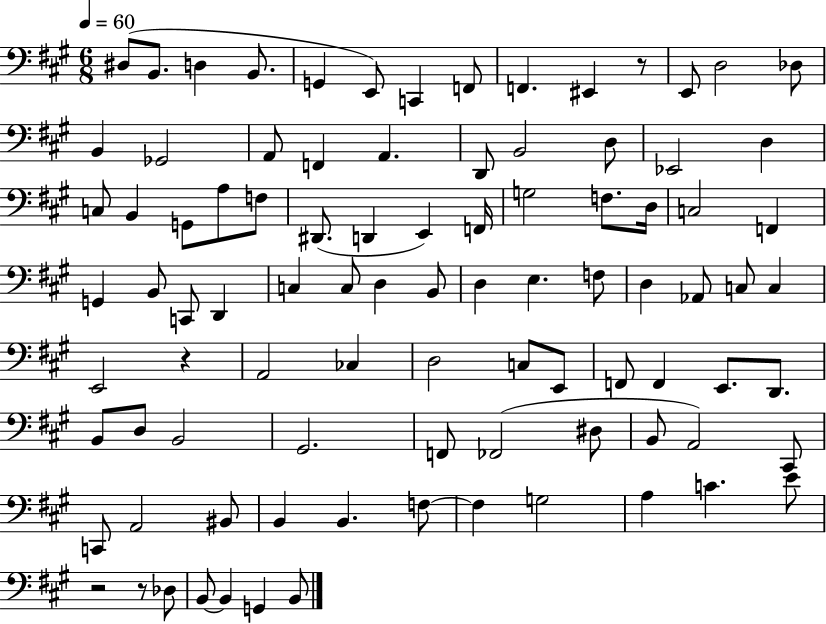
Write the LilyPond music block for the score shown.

{
  \clef bass
  \numericTimeSignature
  \time 6/8
  \key a \major
  \tempo 4 = 60
  dis8( b,8. d4 b,8. | g,4 e,8) c,4 f,8 | f,4. eis,4 r8 | e,8 d2 des8 | \break b,4 ges,2 | a,8 f,4 a,4. | d,8 b,2 d8 | ees,2 d4 | \break c8 b,4 g,8 a8 f8 | dis,8.( d,4 e,4) f,16 | g2 f8. d16 | c2 f,4 | \break g,4 b,8 c,8 d,4 | c4 c8 d4 b,8 | d4 e4. f8 | d4 aes,8 c8 c4 | \break e,2 r4 | a,2 ces4 | d2 c8 e,8 | f,8 f,4 e,8. d,8. | \break b,8 d8 b,2 | gis,2. | f,8 fes,2( dis8 | b,8 a,2) cis,8 | \break c,8 a,2 bis,8 | b,4 b,4. f8~ | f4 g2 | a4 c'4. e'8 | \break r2 r8 des8 | b,8~ b,4 g,4 b,8 | \bar "|."
}